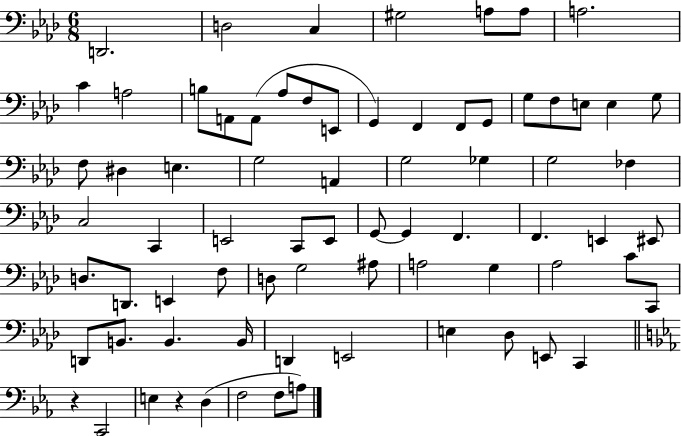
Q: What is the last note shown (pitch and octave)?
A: A3